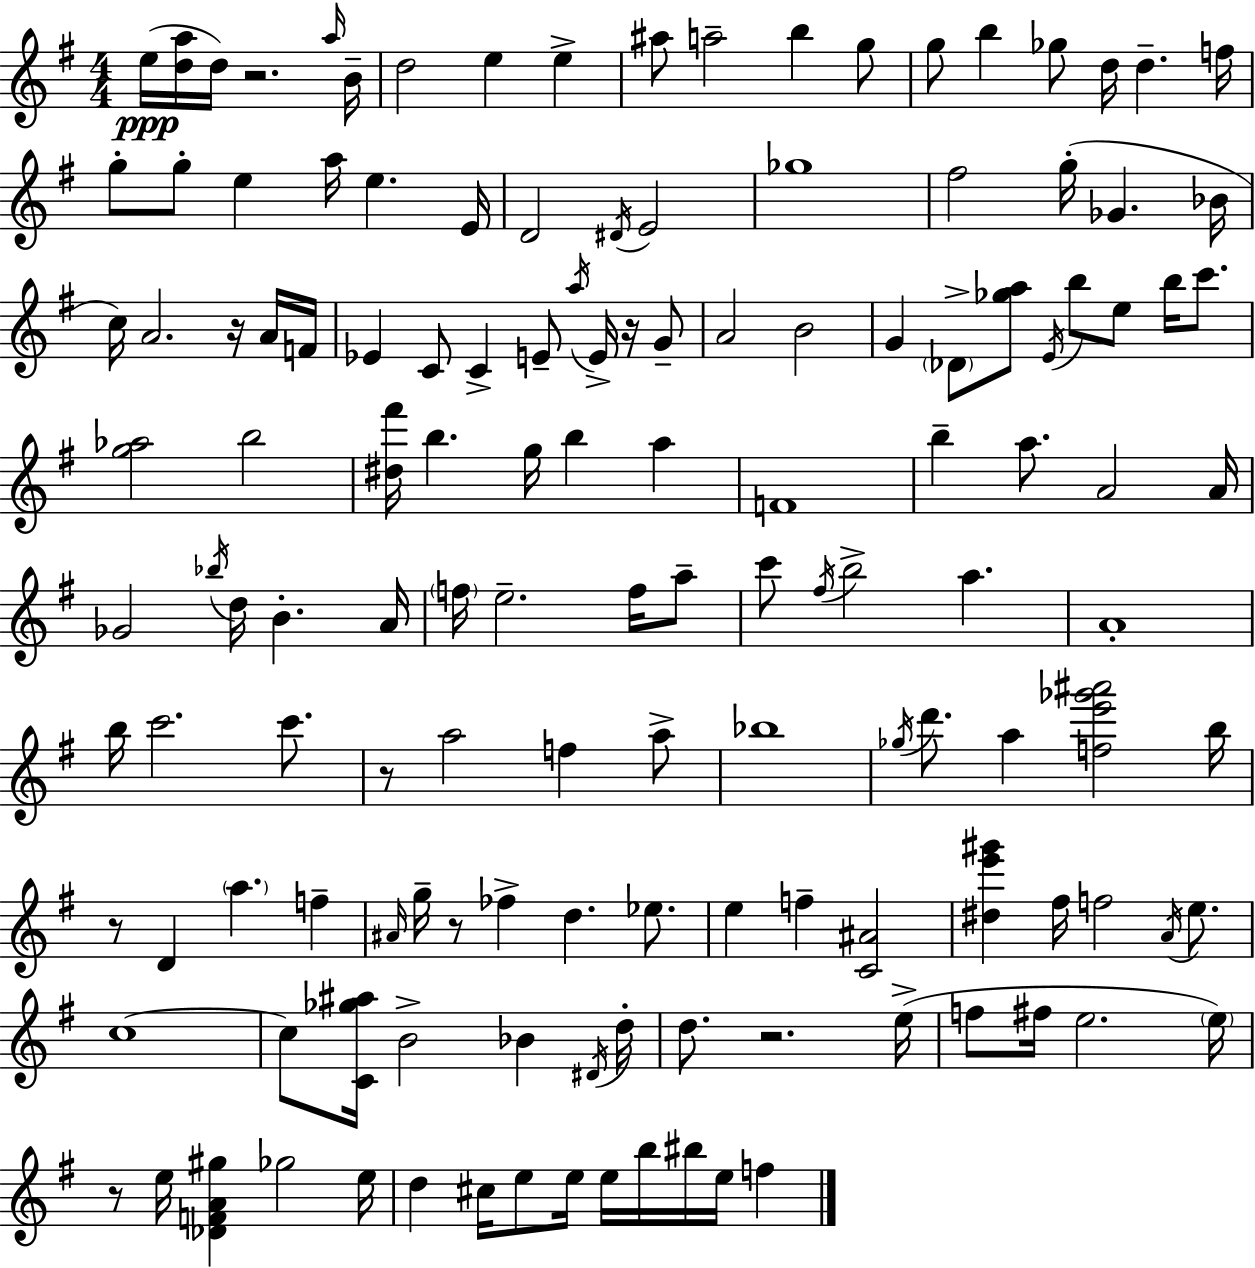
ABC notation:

X:1
T:
M:4/4
L:1/8
K:G
(!ppp!e/2 [da]/2 d/2) z6 {a/2} !tenuto!B/2 | d4 e2 !accent!e2 | ^a !tenuto!=a4 b2 g | g b2 _g d/2 !tenuto!d3 =f/2 |
.g .g e2 a/2 e3 E/2 | D4 {/^D/2} E4 | _g8 | f4 (.g/2 _G3 _B/2 |
c/2) A6 z/2 A/2 =F/2 | _E2 C !accent!C2 !tenuto!=E {/a/2} !accent!=E/2 z/2 !tenuto!G | A4 B4 | G2 !accent!_D [_ga] {/E/2} b e b/2 c'3/2 |
[g_a]4 b4 | [^df']/2 b3 g/2 b2 a2 | =F8 | !tenuto!b2 a3/2 A4 A/2 |
_G4 {/_b/2} d/2 .=B3 A/2 | =f/2 !tenuto!e6 =f/2 !tenuto!a | c' {/f/2} !accent!b4 a3 | .A8 |
b/2 c'6 c'3/2 | z a4 =f2 !accent!a | _b8 | {/_g/2} d'3/2 a2 [=fe'_g'^a']4 b/2 |
z D2 a3 !tenuto!=f2 | {^A/2} !tenuto!g/2 z !accent!_f2 d3 _e3/2 | e2 !tenuto!=f2 [C^A]4 | [^de'^g']2 f/2 =f4 {/A/2} e3/2 |
c8- | c [C_g^a]/2 !accent!B4 _B2 {/^D/2} .=d/2 | d3/2 z6 (!accent!e/2 | =f ^f/2 e6 e/2) |
z e/2 [_D=FA^g]2 _g4 e/2 | d2 ^c/2 e e/2 e/2 b/2 ^b/2 e/2 =f2 |]